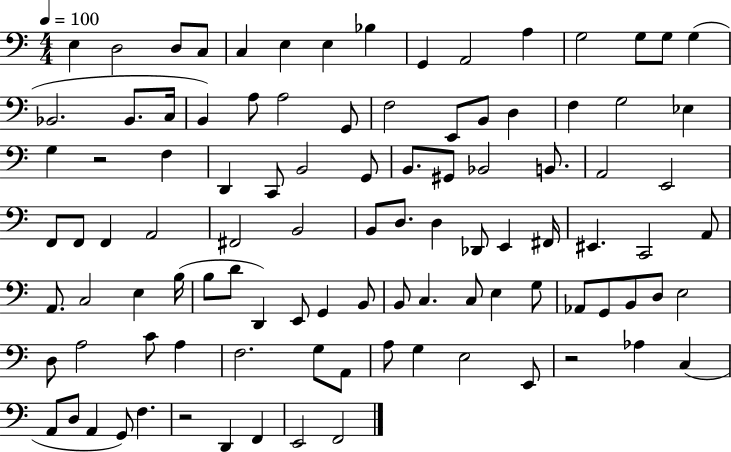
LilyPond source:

{
  \clef bass
  \numericTimeSignature
  \time 4/4
  \key c \major
  \tempo 4 = 100
  e4 d2 d8 c8 | c4 e4 e4 bes4 | g,4 a,2 a4 | g2 g8 g8 g4( | \break bes,2. bes,8. c16 | b,4) a8 a2 g,8 | f2 e,8 b,8 d4 | f4 g2 ees4 | \break g4 r2 f4 | d,4 c,8 b,2 g,8 | b,8. gis,8 bes,2 b,8. | a,2 e,2 | \break f,8 f,8 f,4 a,2 | fis,2 b,2 | b,8 d8. d4 des,8 e,4 fis,16 | eis,4. c,2 a,8 | \break a,8. c2 e4 b16( | b8 d'8 d,4) e,8 g,4 b,8 | b,8 c4. c8 e4 g8 | aes,8 g,8 b,8 d8 e2 | \break d8 a2 c'8 a4 | f2. g8 a,8 | a8 g4 e2 e,8 | r2 aes4 c4( | \break a,8 d8 a,4 g,8) f4. | r2 d,4 f,4 | e,2 f,2 | \bar "|."
}